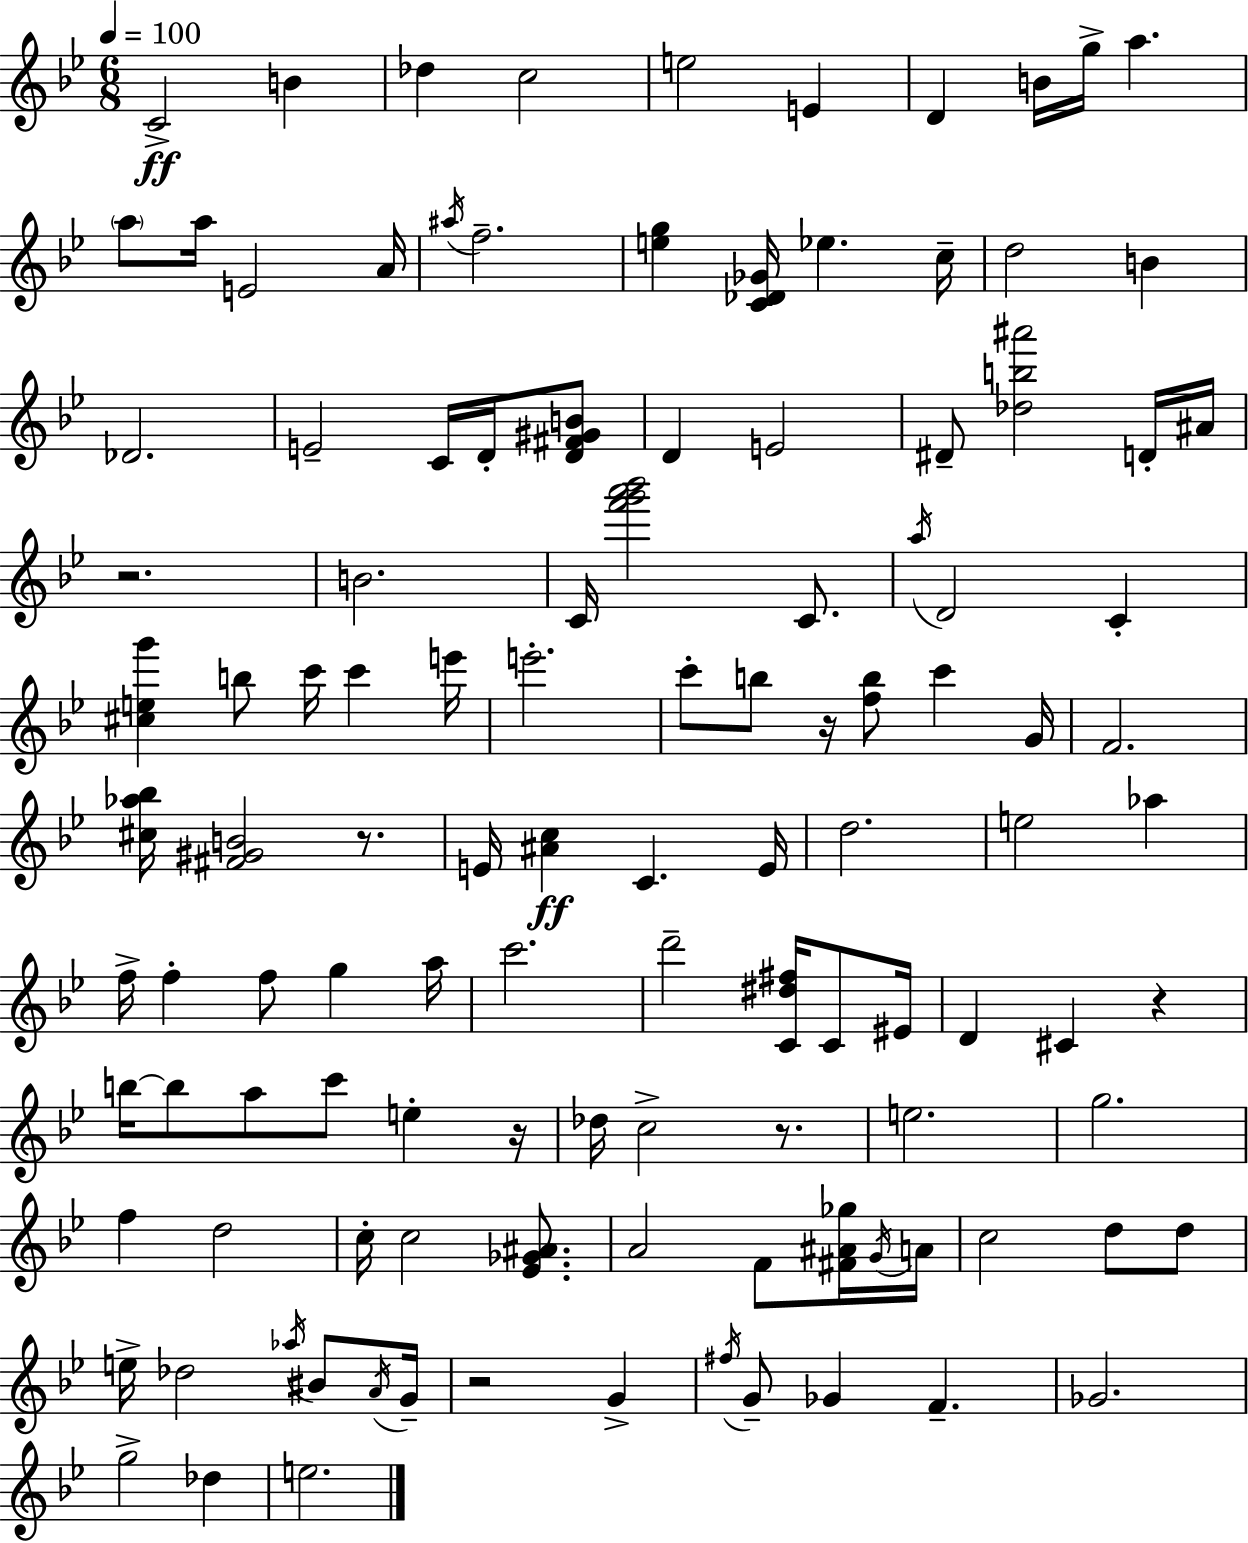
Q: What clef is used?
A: treble